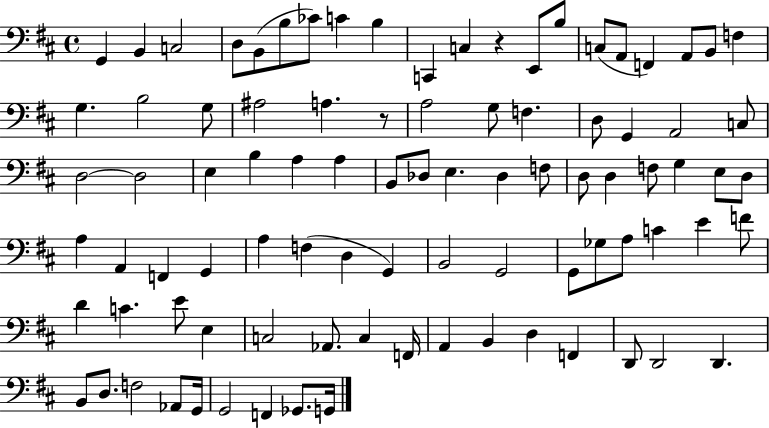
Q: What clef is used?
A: bass